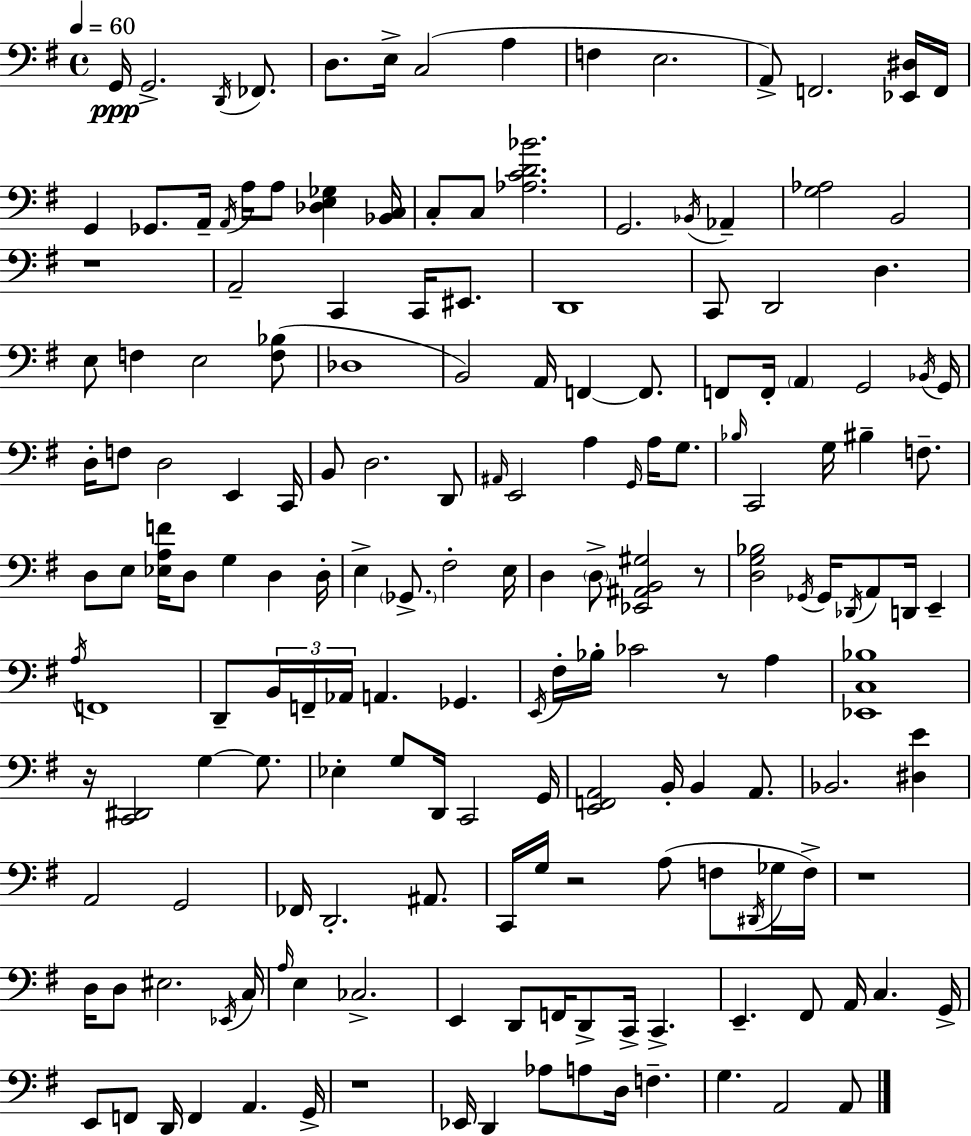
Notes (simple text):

G2/s G2/h. {D2/s} Fb2/e. D3/e. E3/s C3/h A3/q F3/q E3/h. A2/e F2/h. [Eb2,D#3]/s F2/s G2/q Gb2/e. A2/s {A2/s} A3/s A3/e [Db3,E3,Gb3]/q [Bb2,C3]/s C3/e C3/e [Ab3,C4,D4,Bb4]/h. G2/h. {Bb2/s} Ab2/q [G3,Ab3]/h B2/h R/w A2/h C2/q C2/s E#2/e. D2/w C2/e D2/h D3/q. E3/e F3/q E3/h [F3,Bb3]/e Db3/w B2/h A2/s F2/q F2/e. F2/e F2/s A2/q G2/h {Bb2/s} G2/s D3/s F3/e D3/h E2/q C2/s B2/e D3/h. D2/e {A#2/s} E2/h A3/q {G2/s} A3/s G3/e. {Bb3/s} C2/h G3/s B#3/q F3/e. D3/e E3/e [Eb3,A3,F4]/s D3/e G3/q D3/q D3/s E3/q Gb2/e. F#3/h E3/s D3/q D3/e [Eb2,A#2,B2,G#3]/h R/e [D3,G3,Bb3]/h {Gb2/s} Gb2/s {Db2/s} A2/e D2/s E2/q {A3/s} F2/w D2/e 3(B2/s F2/s Ab2/s) A2/q. Gb2/q. {E2/s} F#3/s Bb3/s Cb4/h R/e A3/q [Eb2,C3,Bb3]/w R/s [C2,D#2]/h G3/q G3/e. Eb3/q G3/e D2/s C2/h G2/s [E2,F2,A2]/h B2/s B2/q A2/e. Bb2/h. [D#3,E4]/q A2/h G2/h Fb2/s D2/h. A#2/e. C2/s G3/s R/h A3/e F3/e {D#2/s} Gb3/s F3/s R/w D3/s D3/e E#3/h. {Eb2/s} C3/s {A3/s} E3/q Cb3/h. E2/q D2/e F2/s D2/e C2/s C2/q. E2/q. F#2/e A2/s C3/q. G2/s E2/e F2/e D2/s F2/q A2/q. G2/s R/w Eb2/s D2/q Ab3/e A3/e D3/s F3/q. G3/q. A2/h A2/e